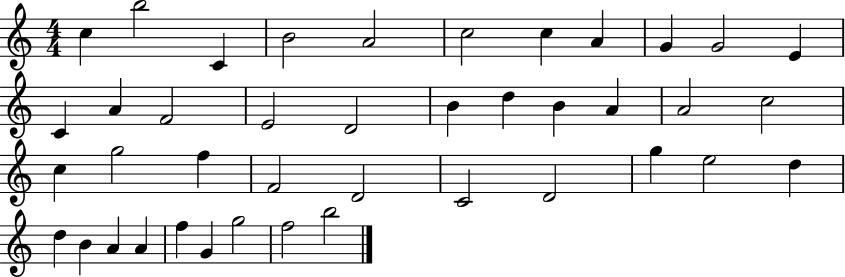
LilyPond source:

{
  \clef treble
  \numericTimeSignature
  \time 4/4
  \key c \major
  c''4 b''2 c'4 | b'2 a'2 | c''2 c''4 a'4 | g'4 g'2 e'4 | \break c'4 a'4 f'2 | e'2 d'2 | b'4 d''4 b'4 a'4 | a'2 c''2 | \break c''4 g''2 f''4 | f'2 d'2 | c'2 d'2 | g''4 e''2 d''4 | \break d''4 b'4 a'4 a'4 | f''4 g'4 g''2 | f''2 b''2 | \bar "|."
}